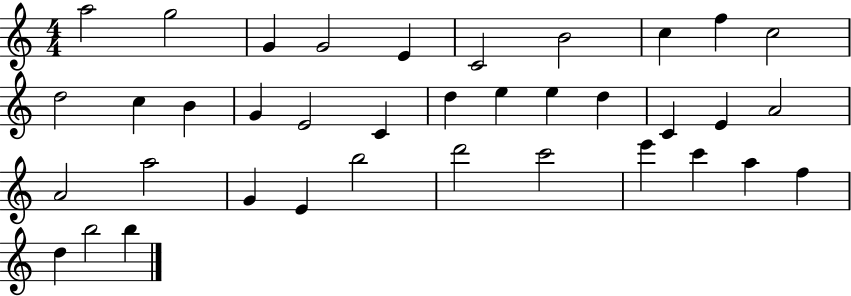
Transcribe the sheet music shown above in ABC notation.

X:1
T:
M:4/4
L:1/8
K:C
a4 g4 | G2 G4 E2 | C4 B4 | c2 f2 c4 |
d4 c2 B2 | G2 E4 C2 | d2 e2 e2 d2 | C2 E2 A4 |
A4 a4 | G2 E2 b4 | d'4 c'4 | e'2 c'2 a2 f2 |
d2 b4 b2 |]